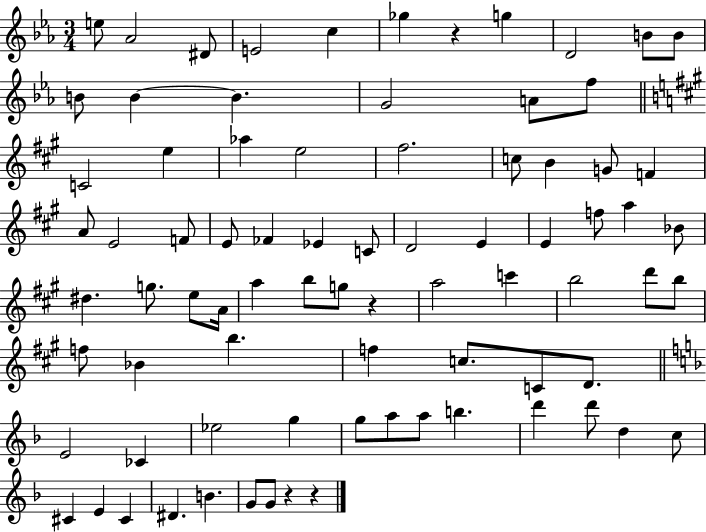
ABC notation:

X:1
T:
M:3/4
L:1/8
K:Eb
=e A4 ^D | =E4 c2 | _g2 z2 =g2 | D4 =B =B |
=B =B2- =B3 | G4 =A f ||
K:A
=C4 e2 | _a2 e4 | f6 | =c B2 =G =F2 |
A E4 =F | E _F2 _E2 =C | D4 E2 | E2 =f a2 _B |
^d3 =g3/2 e A/2 | a2 b =g z2 | a4 =c'2 | b4 d' b |
=f _B2 =b3 | =f2 =c3/2 =C D3/2 ||
K:F
E4 _C2 | _e4 g2 | g a a =b3 | d'2 d' d2 c |
^C2 E2 ^C2 | ^D3 =B3 | G G z2 z2 |]